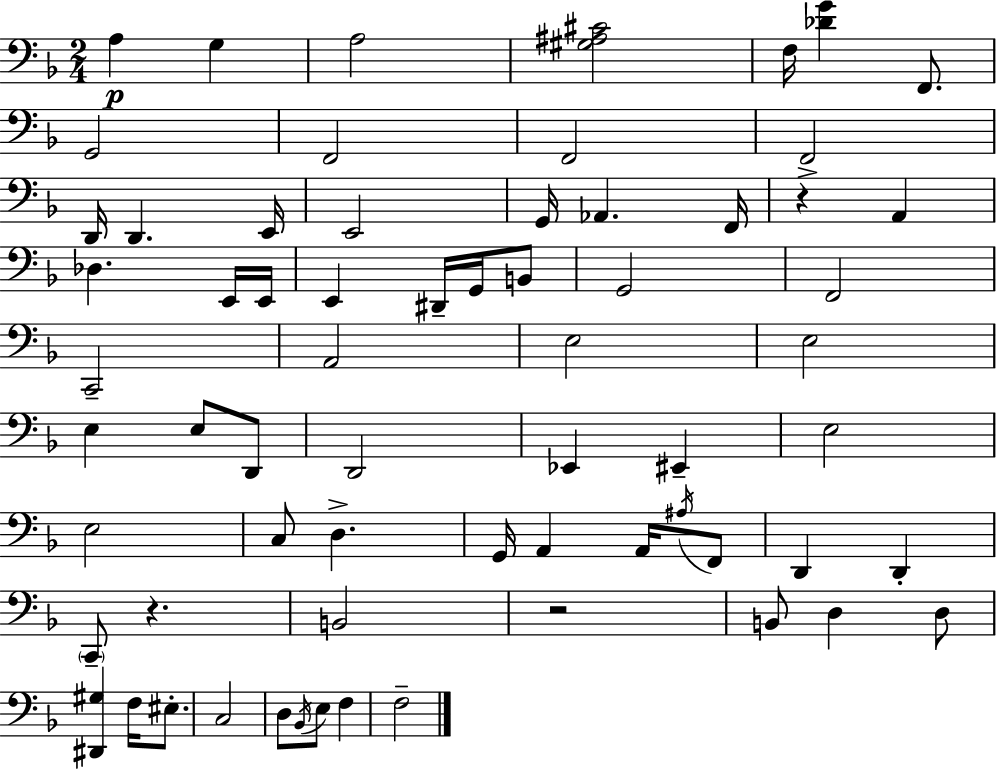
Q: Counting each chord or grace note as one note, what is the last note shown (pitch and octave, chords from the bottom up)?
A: F3